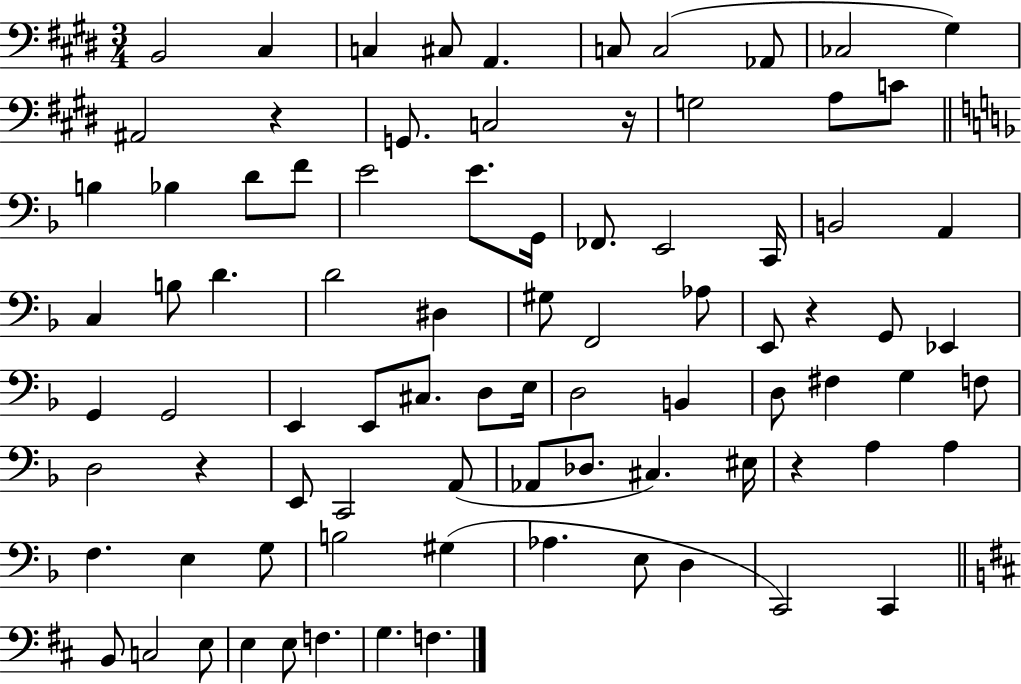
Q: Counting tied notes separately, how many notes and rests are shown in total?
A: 85